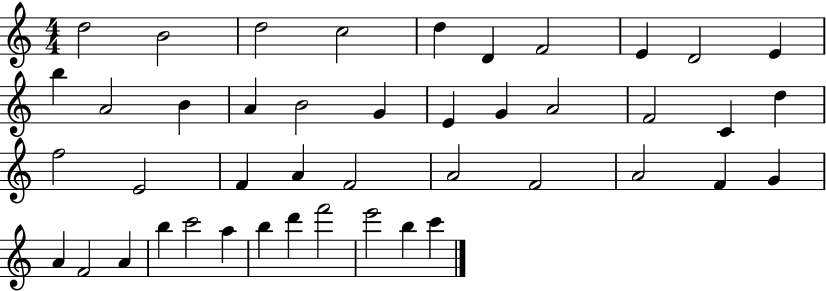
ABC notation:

X:1
T:
M:4/4
L:1/8
K:C
d4 B4 | d4 c4 | d2 D2 F4 | E2 D4 E2 |
b2 A4 B2 | A2 B4 G2 | E2 G2 A4 | F4 C2 d2 |
f4 E4 | F2 A2 F4 | A4 F4 | A4 F2 G2 |
A2 F4 A2 | b2 c'4 a2 | b2 d'2 f'4 | e'4 b2 c'2 |]